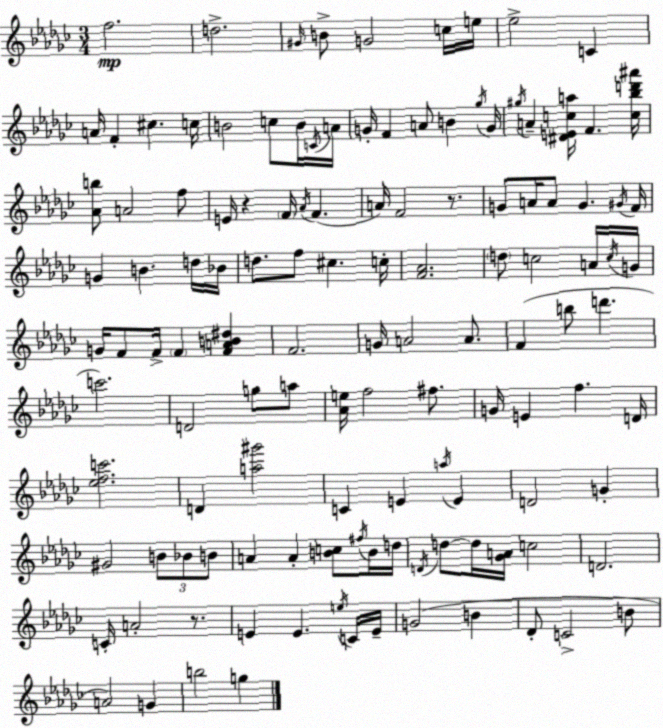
X:1
T:
M:3/4
L:1/8
K:Ebm
!mp!f6 | !accent!=d6 | {^G/2} !accent!=B =G4 =c/2 =e/2 | !accent!e4 =C2 |
=A/2 .F2 ^c3 =c/2 | =B4 =c =B/2 {/=C/2} =A/2 | .=G/2 F2 =A =B2 {/_g/2} =G/2 | {/^g/2} !tenuto!=A2 [^D=E=c=a]/2 F3 [=cb=d'^a']/2 |
[A=b] =A4 f | =E/2 z2 F/2 {/A/2} (F3 | =A/2) F4 z3/2 | =G =A/2 =A =G3 {/^G/2} F/2 |
=G2 =B3 =d/2 _B/2 | =d3/2 f ^c3 .=c/2 | [FA]6 | =d =c4 =A/2 {/=c/2} =G/2 |
=G/2 F !accent!F/2 F2 [F=A=B^d]2 | F6 | =G/2 =A4 =A3/2 | (F2 =b =d'3 |
=c'6) | =D4 =g =a | [A=e]/2 f4 ^f3/2 | =G/2 =E2 f3 =D/2 |
[ef=c']6 | =D2 [=a^g']4 | =C2 =E2 {/=a/2} =E2 | =D4 .=G2 |
^G4 (3=B _B =B | =A2 .=A2 [=B=c] {/^f/2} =B/2 =d/2 | {/=D/2} =d- =d/2 [G=A]/2 =c4 | =D6 |
.=C/2 .=A4 z3/2 | =E2 =E3 {/=e/2} =C/2 !tenuto!=E/2 | (=G4 =B2 | .D !accent!=C4 =B |
=A4) =G2 | =b4 =g2 |]